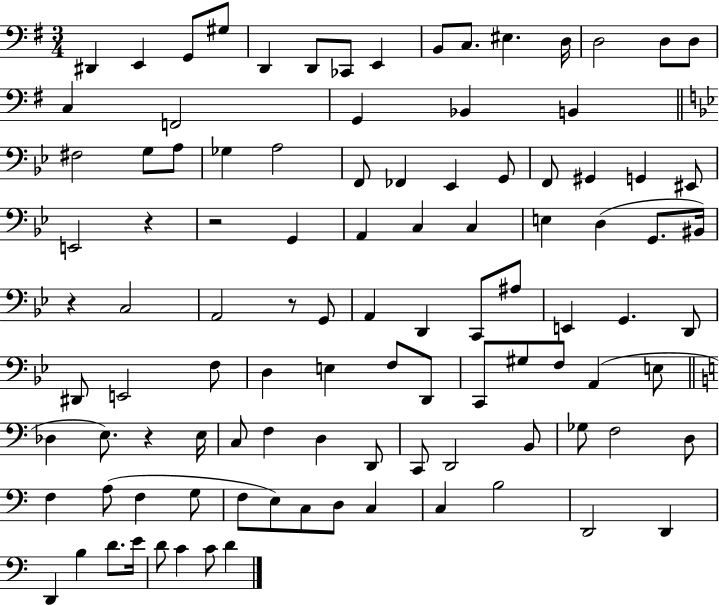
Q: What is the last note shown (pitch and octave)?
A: D4